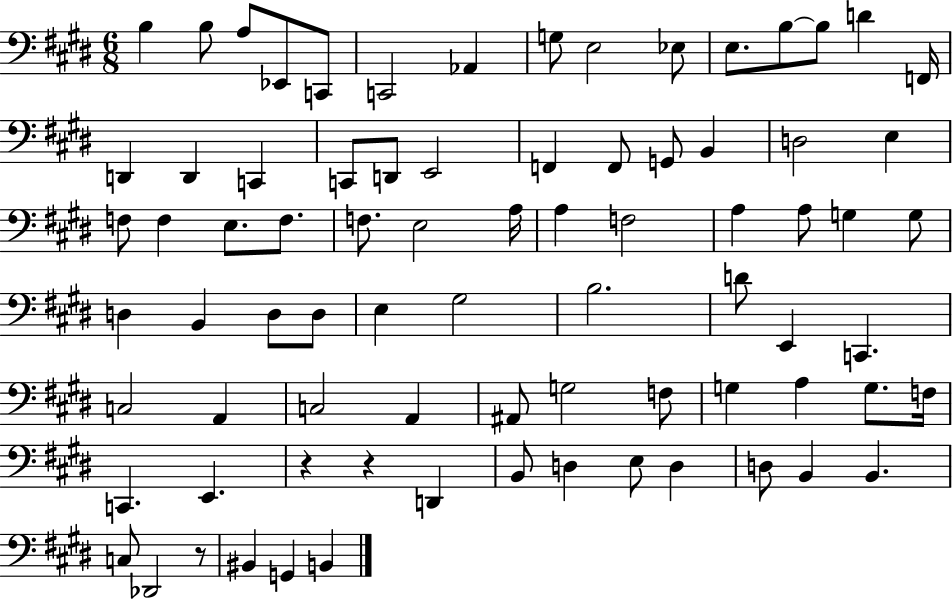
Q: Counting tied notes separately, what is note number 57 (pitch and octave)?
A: F3